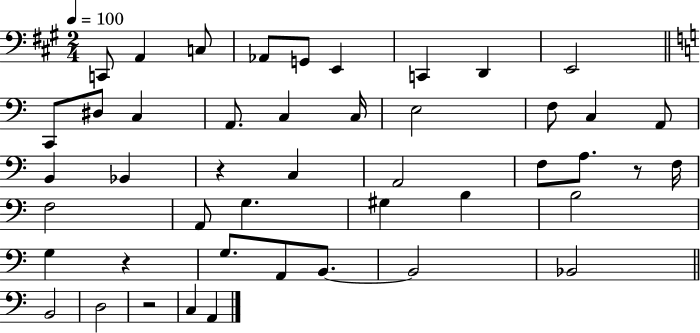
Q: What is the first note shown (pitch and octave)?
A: C2